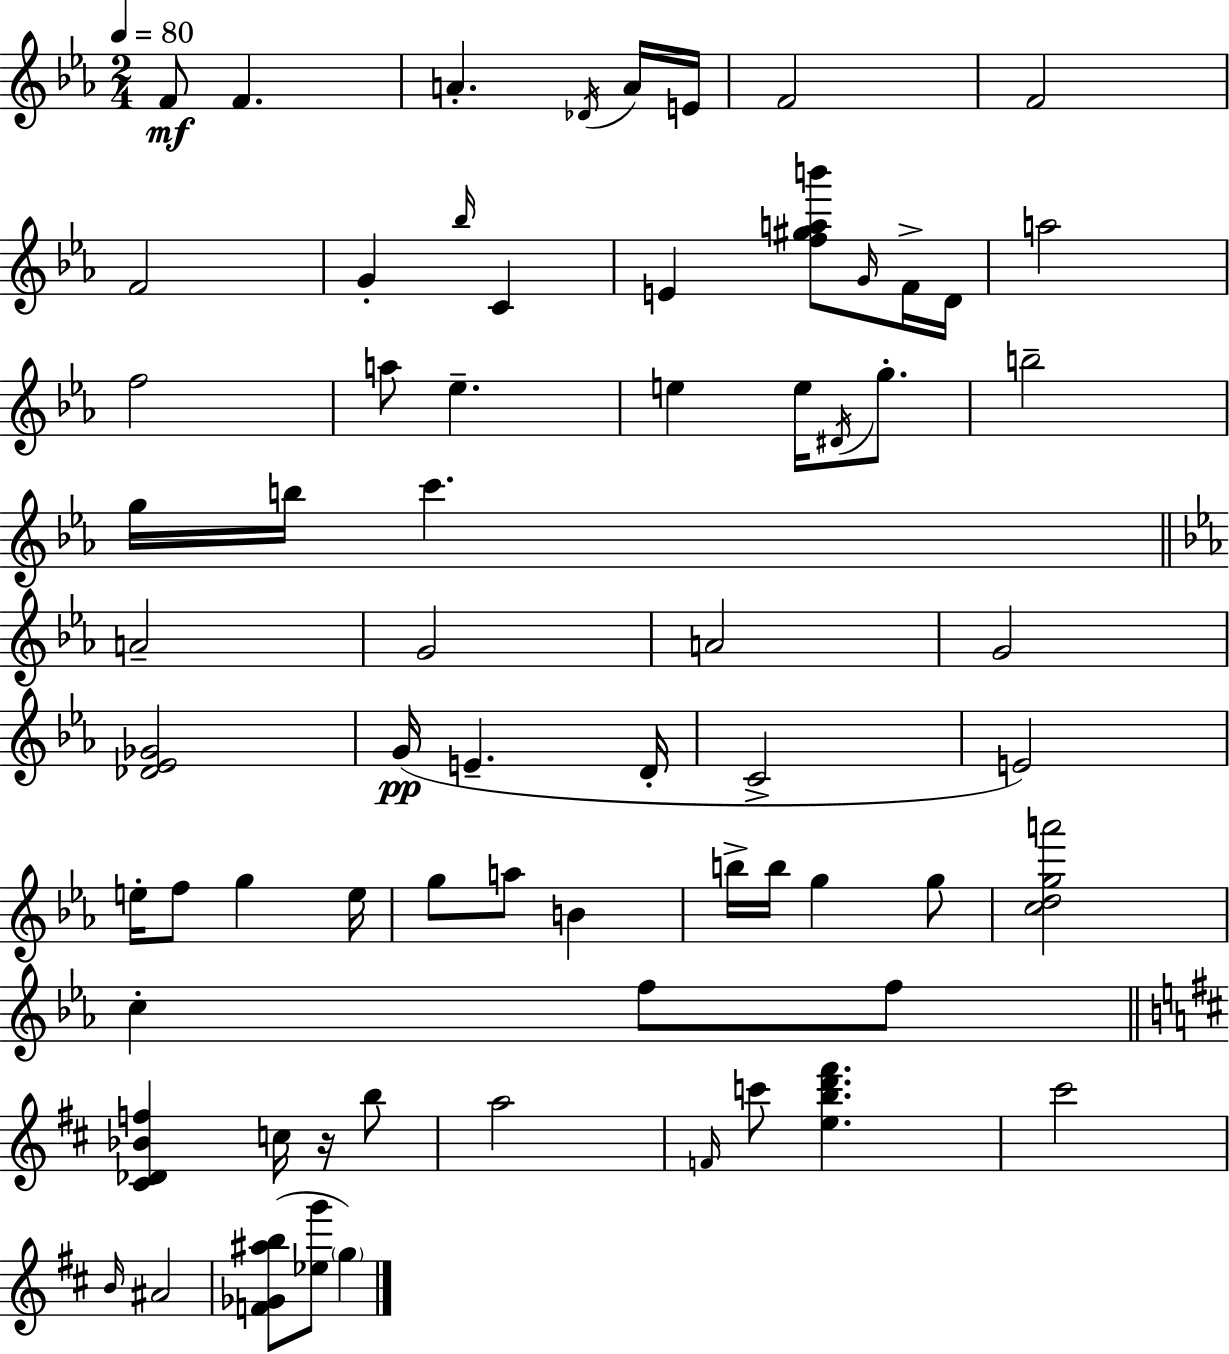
{
  \clef treble
  \numericTimeSignature
  \time 2/4
  \key ees \major
  \tempo 4 = 80
  f'8\mf f'4. | a'4.-. \acciaccatura { des'16 } a'16 e'16 | f'2 | f'2 | \break f'2 | g'4-. \grace { bes''16 } c'4 | e'4 <f'' gis'' a'' b'''>8 \grace { g'16 } f'16-> d'16 | a''2 | \break f''2 | a''8 ees''4.-- | e''4 e''16 \acciaccatura { dis'16 } g''8.-. | b''2-- | \break g''16 b''16 c'''4. | \bar "||" \break \key c \minor a'2-- | g'2 | a'2 | g'2 | \break <des' ees' ges'>2 | g'16(\pp e'4.-- d'16-. | c'2-> | e'2) | \break e''16-. f''8 g''4 e''16 | g''8 a''8 b'4 | b''16-> b''16 g''4 g''8 | <c'' d'' g'' a'''>2 | \break c''4-. f''8 f''8 | \bar "||" \break \key d \major <cis' des' bes' f''>4 c''16 r16 b''8 | a''2 | \grace { f'16 } c'''8 <e'' b'' d''' fis'''>4. | cis'''2 | \break \grace { b'16 } ais'2 | <f' ges' ais'' b''>8( <ees'' g'''>8 \parenthesize g''4) | \bar "|."
}